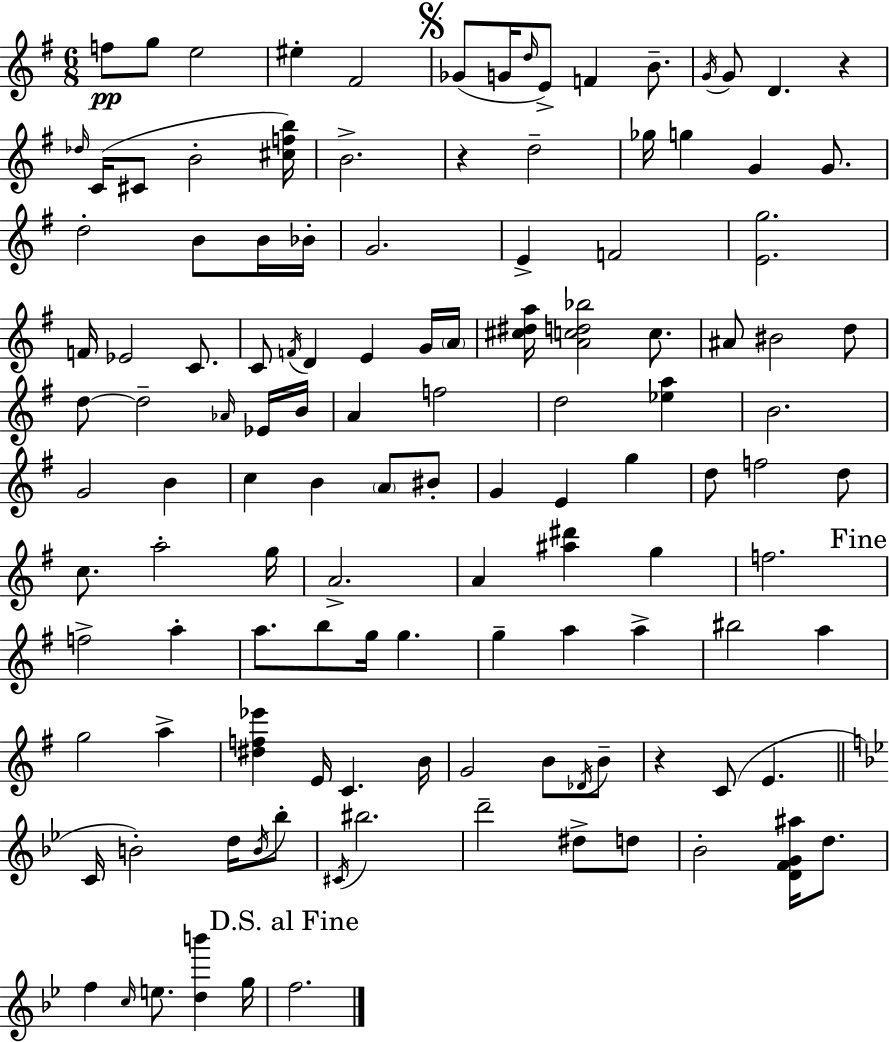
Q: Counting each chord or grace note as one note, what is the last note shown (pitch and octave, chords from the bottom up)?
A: F5